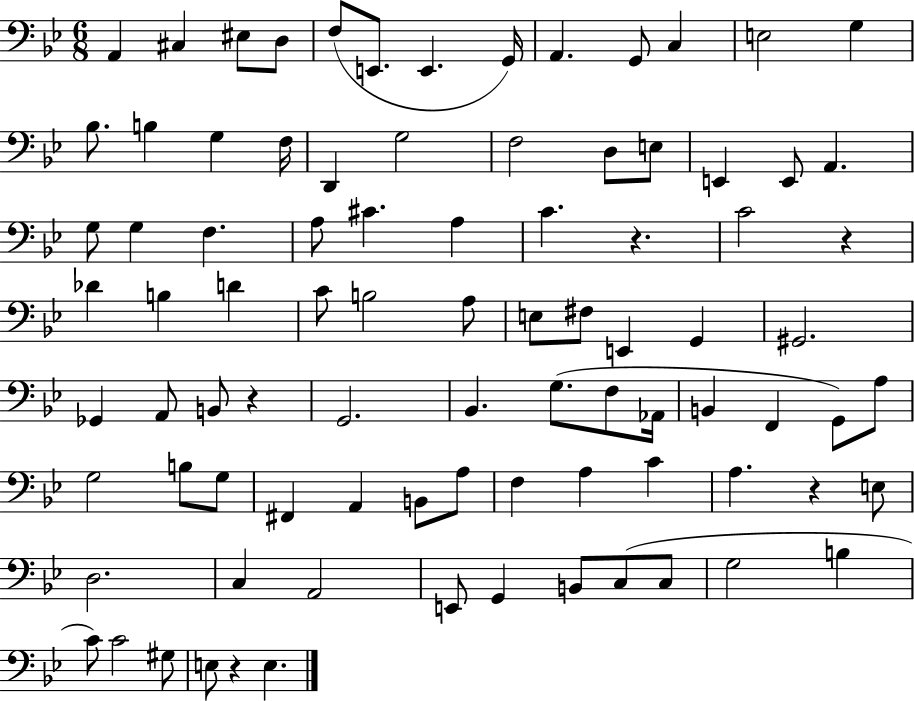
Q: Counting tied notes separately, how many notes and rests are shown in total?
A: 88